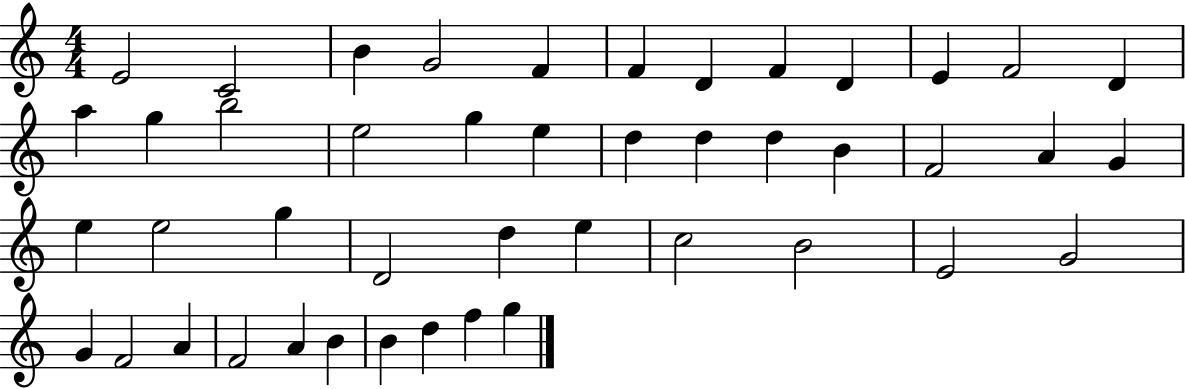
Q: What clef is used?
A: treble